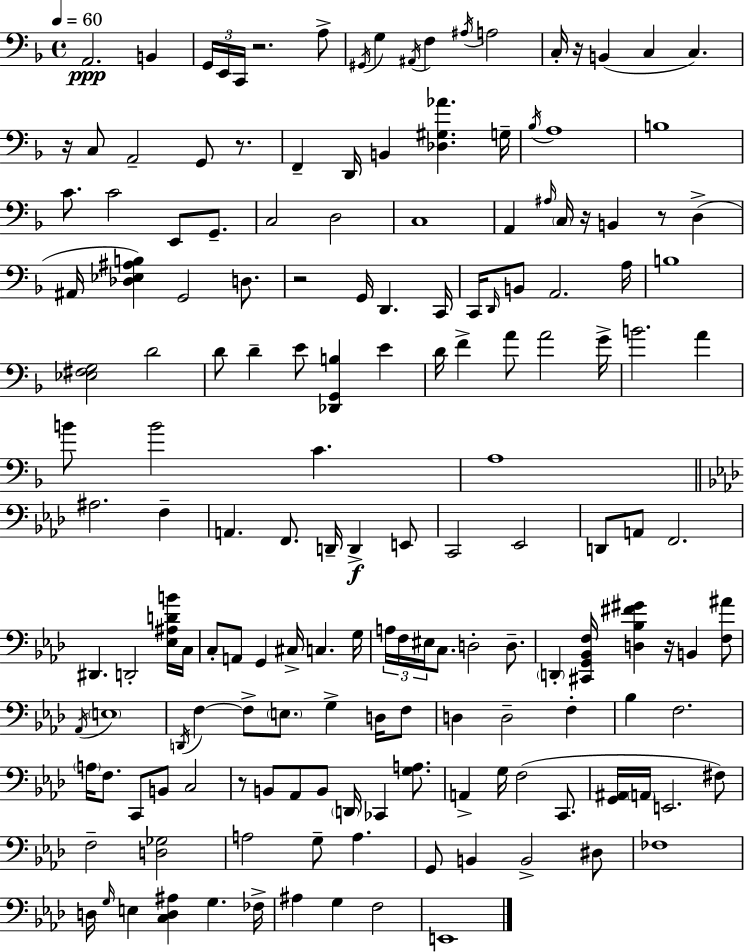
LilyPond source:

{
  \clef bass
  \time 4/4
  \defaultTimeSignature
  \key d \minor
  \tempo 4 = 60
  a,2.\ppp b,4 | \tuplet 3/2 { g,16 e,16 c,16 } r2. a8-> | \acciaccatura { gis,16 } g4 \acciaccatura { ais,16 } f4 \acciaccatura { ais16 } a2 | c16-. r16 b,4( c4 c4.) | \break r16 c8 a,2-- g,8 r8. | f,4-- d,16 b,4 <des gis aes'>4. g16-- | \acciaccatura { bes16 } a1 | b1 | \break c'8. c'2 e,8 g,8.-- | c2 d2 | c1 | a,4 \grace { ais16 } \parenthesize c16 r16 b,4 r8 d4->( | \break ais,16 <des ees ais b>4) g,2 d8. | r2 g,16 d,4. c,16 | c,16 \grace { d,16 } b,8 a,2. a16 | b1 | \break <ees fis g>2 d'2 | d'8 d'4-- e'8 <des, g, b>4 e'4 | d'16 f'4-> a'8 a'2 g'16-> | b'2. a'4 | \break b'8 b'2 c'4. | a1 | \bar "||" \break \key f \minor ais2. f4-- | a,4. f,8. d,16-- d,4->\f e,8 | c,2 ees,2 | d,8 a,8 f,2. | \break dis,4. d,2-. <ees ais d' b'>16 c16 | c8-. a,8 g,4 cis16-> c4. g16 | \tuplet 3/2 { a16 f16 eis16 } c8. d2-. d8.-- | \parenthesize d,4-. <cis, g, bes, f>16 <d bes fis' gis'>4 r16 b,4 <f ais'>8 | \break \acciaccatura { aes,16 } \parenthesize e1 | \acciaccatura { d,16 } f4~ f8-> \parenthesize e8. g4-> d16 f8 | d4 d2-- f4-. | bes4 f2. | \break \parenthesize a16 f8. c,8 b,8 c2 | r8 b,8 aes,8 b,8 \parenthesize d,16 ces,4 <g a>8. | a,4-> g16 f2( c,8. | <g, ais,>16 \parenthesize a,16 e,2. fis8) | \break f2-- <d ges>2 | a2 g8-- a4. | g,8 b,4 b,2-> dis8 | fes1 | \break d16 \grace { g16 } e4 <c d ais>4 g4. fes16-> | ais4 g4 f2 | e,1 | \bar "|."
}